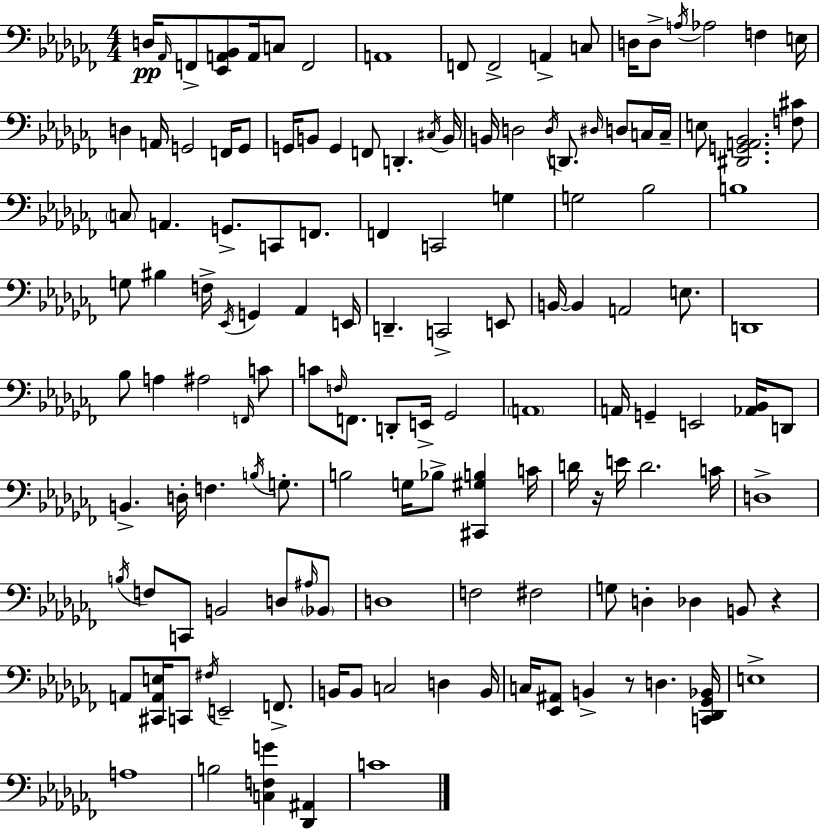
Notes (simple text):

D3/s {Ab2/s} F2/e [Eb2,A2,Bb2]/e A2/s C3/e F2/h A2/w F2/e F2/h A2/q C3/e D3/s D3/e {A3/s} Ab3/h F3/q E3/s D3/q A2/s G2/h F2/s G2/e G2/s B2/e G2/q F2/e D2/q. {C#3/s} B2/s B2/s D3/h {D3/s} D2/e. {D#3/s} D3/e C3/s C3/s E3/e [D#2,G2,A2,Bb2]/h. [F3,C#4]/e C3/e A2/q. G2/e. C2/e F2/e. F2/q C2/h G3/q G3/h Bb3/h B3/w G3/e B#3/q F3/s {Eb2/s} G2/q Ab2/q E2/s D2/q. C2/h E2/e B2/s B2/q A2/h E3/e. D2/w Bb3/e A3/q A#3/h {F2/s} C4/e C4/e {F3/s} F2/e. D2/e E2/s Gb2/h A2/w A2/s G2/q E2/h [Ab2,Bb2]/s D2/e B2/q. D3/s F3/q. {B3/s} G3/e. B3/h G3/s Bb3/e [C#2,G#3,B3]/q C4/s D4/s R/s E4/s D4/h. C4/s D3/w {B3/s} F3/e C2/e B2/h D3/e {A#3/s} Bb2/e D3/w F3/h F#3/h G3/e D3/q Db3/q B2/e R/q A2/e [C#2,A2,E3]/s C2/e {F#3/s} E2/h F2/e. B2/s B2/e C3/h D3/q B2/s C3/s [Eb2,A#2]/e B2/q R/e D3/q. [C2,Db2,Gb2,Bb2]/s E3/w A3/w B3/h [C3,F3,G4]/q [Db2,A#2]/q C4/w